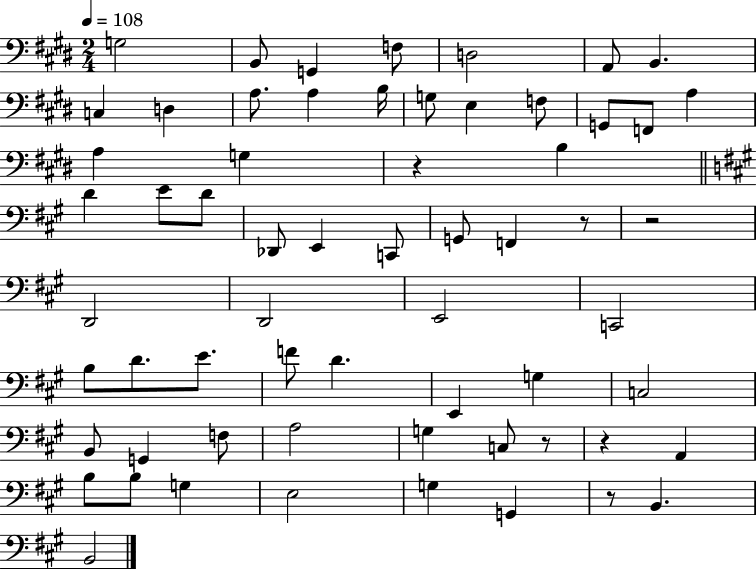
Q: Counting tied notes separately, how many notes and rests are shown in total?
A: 62